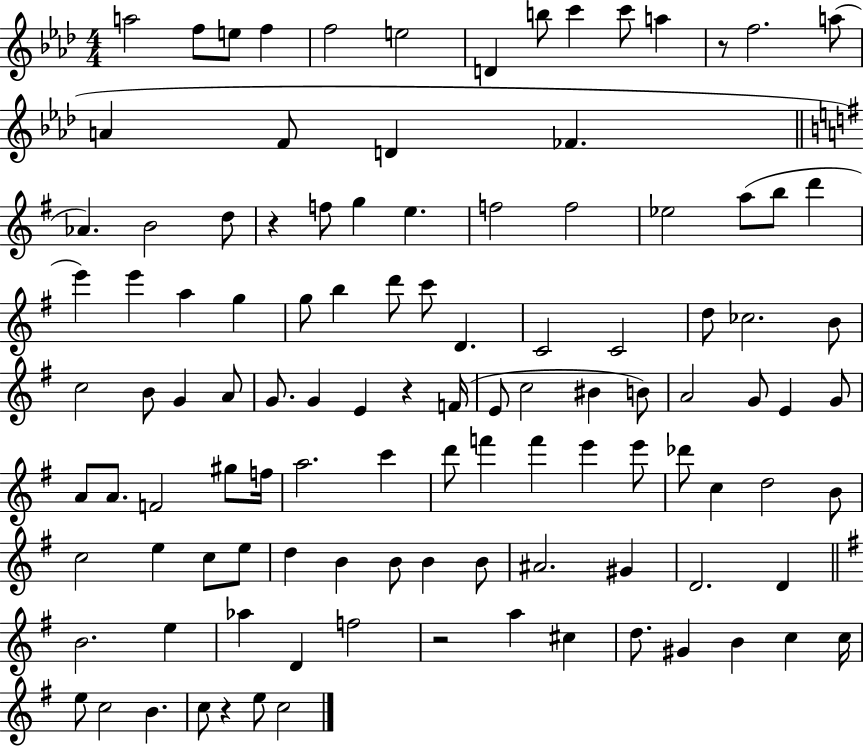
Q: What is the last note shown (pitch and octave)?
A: C5